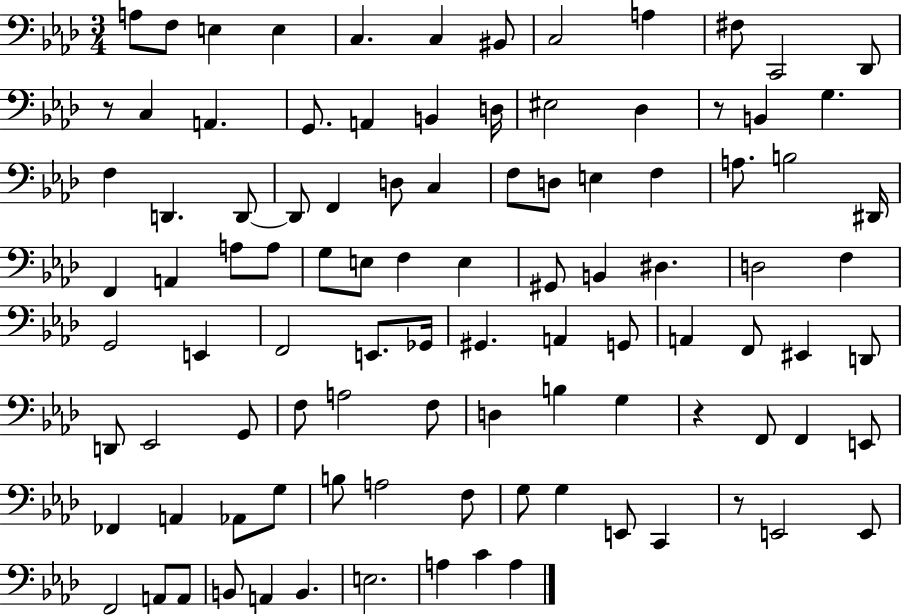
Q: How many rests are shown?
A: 4